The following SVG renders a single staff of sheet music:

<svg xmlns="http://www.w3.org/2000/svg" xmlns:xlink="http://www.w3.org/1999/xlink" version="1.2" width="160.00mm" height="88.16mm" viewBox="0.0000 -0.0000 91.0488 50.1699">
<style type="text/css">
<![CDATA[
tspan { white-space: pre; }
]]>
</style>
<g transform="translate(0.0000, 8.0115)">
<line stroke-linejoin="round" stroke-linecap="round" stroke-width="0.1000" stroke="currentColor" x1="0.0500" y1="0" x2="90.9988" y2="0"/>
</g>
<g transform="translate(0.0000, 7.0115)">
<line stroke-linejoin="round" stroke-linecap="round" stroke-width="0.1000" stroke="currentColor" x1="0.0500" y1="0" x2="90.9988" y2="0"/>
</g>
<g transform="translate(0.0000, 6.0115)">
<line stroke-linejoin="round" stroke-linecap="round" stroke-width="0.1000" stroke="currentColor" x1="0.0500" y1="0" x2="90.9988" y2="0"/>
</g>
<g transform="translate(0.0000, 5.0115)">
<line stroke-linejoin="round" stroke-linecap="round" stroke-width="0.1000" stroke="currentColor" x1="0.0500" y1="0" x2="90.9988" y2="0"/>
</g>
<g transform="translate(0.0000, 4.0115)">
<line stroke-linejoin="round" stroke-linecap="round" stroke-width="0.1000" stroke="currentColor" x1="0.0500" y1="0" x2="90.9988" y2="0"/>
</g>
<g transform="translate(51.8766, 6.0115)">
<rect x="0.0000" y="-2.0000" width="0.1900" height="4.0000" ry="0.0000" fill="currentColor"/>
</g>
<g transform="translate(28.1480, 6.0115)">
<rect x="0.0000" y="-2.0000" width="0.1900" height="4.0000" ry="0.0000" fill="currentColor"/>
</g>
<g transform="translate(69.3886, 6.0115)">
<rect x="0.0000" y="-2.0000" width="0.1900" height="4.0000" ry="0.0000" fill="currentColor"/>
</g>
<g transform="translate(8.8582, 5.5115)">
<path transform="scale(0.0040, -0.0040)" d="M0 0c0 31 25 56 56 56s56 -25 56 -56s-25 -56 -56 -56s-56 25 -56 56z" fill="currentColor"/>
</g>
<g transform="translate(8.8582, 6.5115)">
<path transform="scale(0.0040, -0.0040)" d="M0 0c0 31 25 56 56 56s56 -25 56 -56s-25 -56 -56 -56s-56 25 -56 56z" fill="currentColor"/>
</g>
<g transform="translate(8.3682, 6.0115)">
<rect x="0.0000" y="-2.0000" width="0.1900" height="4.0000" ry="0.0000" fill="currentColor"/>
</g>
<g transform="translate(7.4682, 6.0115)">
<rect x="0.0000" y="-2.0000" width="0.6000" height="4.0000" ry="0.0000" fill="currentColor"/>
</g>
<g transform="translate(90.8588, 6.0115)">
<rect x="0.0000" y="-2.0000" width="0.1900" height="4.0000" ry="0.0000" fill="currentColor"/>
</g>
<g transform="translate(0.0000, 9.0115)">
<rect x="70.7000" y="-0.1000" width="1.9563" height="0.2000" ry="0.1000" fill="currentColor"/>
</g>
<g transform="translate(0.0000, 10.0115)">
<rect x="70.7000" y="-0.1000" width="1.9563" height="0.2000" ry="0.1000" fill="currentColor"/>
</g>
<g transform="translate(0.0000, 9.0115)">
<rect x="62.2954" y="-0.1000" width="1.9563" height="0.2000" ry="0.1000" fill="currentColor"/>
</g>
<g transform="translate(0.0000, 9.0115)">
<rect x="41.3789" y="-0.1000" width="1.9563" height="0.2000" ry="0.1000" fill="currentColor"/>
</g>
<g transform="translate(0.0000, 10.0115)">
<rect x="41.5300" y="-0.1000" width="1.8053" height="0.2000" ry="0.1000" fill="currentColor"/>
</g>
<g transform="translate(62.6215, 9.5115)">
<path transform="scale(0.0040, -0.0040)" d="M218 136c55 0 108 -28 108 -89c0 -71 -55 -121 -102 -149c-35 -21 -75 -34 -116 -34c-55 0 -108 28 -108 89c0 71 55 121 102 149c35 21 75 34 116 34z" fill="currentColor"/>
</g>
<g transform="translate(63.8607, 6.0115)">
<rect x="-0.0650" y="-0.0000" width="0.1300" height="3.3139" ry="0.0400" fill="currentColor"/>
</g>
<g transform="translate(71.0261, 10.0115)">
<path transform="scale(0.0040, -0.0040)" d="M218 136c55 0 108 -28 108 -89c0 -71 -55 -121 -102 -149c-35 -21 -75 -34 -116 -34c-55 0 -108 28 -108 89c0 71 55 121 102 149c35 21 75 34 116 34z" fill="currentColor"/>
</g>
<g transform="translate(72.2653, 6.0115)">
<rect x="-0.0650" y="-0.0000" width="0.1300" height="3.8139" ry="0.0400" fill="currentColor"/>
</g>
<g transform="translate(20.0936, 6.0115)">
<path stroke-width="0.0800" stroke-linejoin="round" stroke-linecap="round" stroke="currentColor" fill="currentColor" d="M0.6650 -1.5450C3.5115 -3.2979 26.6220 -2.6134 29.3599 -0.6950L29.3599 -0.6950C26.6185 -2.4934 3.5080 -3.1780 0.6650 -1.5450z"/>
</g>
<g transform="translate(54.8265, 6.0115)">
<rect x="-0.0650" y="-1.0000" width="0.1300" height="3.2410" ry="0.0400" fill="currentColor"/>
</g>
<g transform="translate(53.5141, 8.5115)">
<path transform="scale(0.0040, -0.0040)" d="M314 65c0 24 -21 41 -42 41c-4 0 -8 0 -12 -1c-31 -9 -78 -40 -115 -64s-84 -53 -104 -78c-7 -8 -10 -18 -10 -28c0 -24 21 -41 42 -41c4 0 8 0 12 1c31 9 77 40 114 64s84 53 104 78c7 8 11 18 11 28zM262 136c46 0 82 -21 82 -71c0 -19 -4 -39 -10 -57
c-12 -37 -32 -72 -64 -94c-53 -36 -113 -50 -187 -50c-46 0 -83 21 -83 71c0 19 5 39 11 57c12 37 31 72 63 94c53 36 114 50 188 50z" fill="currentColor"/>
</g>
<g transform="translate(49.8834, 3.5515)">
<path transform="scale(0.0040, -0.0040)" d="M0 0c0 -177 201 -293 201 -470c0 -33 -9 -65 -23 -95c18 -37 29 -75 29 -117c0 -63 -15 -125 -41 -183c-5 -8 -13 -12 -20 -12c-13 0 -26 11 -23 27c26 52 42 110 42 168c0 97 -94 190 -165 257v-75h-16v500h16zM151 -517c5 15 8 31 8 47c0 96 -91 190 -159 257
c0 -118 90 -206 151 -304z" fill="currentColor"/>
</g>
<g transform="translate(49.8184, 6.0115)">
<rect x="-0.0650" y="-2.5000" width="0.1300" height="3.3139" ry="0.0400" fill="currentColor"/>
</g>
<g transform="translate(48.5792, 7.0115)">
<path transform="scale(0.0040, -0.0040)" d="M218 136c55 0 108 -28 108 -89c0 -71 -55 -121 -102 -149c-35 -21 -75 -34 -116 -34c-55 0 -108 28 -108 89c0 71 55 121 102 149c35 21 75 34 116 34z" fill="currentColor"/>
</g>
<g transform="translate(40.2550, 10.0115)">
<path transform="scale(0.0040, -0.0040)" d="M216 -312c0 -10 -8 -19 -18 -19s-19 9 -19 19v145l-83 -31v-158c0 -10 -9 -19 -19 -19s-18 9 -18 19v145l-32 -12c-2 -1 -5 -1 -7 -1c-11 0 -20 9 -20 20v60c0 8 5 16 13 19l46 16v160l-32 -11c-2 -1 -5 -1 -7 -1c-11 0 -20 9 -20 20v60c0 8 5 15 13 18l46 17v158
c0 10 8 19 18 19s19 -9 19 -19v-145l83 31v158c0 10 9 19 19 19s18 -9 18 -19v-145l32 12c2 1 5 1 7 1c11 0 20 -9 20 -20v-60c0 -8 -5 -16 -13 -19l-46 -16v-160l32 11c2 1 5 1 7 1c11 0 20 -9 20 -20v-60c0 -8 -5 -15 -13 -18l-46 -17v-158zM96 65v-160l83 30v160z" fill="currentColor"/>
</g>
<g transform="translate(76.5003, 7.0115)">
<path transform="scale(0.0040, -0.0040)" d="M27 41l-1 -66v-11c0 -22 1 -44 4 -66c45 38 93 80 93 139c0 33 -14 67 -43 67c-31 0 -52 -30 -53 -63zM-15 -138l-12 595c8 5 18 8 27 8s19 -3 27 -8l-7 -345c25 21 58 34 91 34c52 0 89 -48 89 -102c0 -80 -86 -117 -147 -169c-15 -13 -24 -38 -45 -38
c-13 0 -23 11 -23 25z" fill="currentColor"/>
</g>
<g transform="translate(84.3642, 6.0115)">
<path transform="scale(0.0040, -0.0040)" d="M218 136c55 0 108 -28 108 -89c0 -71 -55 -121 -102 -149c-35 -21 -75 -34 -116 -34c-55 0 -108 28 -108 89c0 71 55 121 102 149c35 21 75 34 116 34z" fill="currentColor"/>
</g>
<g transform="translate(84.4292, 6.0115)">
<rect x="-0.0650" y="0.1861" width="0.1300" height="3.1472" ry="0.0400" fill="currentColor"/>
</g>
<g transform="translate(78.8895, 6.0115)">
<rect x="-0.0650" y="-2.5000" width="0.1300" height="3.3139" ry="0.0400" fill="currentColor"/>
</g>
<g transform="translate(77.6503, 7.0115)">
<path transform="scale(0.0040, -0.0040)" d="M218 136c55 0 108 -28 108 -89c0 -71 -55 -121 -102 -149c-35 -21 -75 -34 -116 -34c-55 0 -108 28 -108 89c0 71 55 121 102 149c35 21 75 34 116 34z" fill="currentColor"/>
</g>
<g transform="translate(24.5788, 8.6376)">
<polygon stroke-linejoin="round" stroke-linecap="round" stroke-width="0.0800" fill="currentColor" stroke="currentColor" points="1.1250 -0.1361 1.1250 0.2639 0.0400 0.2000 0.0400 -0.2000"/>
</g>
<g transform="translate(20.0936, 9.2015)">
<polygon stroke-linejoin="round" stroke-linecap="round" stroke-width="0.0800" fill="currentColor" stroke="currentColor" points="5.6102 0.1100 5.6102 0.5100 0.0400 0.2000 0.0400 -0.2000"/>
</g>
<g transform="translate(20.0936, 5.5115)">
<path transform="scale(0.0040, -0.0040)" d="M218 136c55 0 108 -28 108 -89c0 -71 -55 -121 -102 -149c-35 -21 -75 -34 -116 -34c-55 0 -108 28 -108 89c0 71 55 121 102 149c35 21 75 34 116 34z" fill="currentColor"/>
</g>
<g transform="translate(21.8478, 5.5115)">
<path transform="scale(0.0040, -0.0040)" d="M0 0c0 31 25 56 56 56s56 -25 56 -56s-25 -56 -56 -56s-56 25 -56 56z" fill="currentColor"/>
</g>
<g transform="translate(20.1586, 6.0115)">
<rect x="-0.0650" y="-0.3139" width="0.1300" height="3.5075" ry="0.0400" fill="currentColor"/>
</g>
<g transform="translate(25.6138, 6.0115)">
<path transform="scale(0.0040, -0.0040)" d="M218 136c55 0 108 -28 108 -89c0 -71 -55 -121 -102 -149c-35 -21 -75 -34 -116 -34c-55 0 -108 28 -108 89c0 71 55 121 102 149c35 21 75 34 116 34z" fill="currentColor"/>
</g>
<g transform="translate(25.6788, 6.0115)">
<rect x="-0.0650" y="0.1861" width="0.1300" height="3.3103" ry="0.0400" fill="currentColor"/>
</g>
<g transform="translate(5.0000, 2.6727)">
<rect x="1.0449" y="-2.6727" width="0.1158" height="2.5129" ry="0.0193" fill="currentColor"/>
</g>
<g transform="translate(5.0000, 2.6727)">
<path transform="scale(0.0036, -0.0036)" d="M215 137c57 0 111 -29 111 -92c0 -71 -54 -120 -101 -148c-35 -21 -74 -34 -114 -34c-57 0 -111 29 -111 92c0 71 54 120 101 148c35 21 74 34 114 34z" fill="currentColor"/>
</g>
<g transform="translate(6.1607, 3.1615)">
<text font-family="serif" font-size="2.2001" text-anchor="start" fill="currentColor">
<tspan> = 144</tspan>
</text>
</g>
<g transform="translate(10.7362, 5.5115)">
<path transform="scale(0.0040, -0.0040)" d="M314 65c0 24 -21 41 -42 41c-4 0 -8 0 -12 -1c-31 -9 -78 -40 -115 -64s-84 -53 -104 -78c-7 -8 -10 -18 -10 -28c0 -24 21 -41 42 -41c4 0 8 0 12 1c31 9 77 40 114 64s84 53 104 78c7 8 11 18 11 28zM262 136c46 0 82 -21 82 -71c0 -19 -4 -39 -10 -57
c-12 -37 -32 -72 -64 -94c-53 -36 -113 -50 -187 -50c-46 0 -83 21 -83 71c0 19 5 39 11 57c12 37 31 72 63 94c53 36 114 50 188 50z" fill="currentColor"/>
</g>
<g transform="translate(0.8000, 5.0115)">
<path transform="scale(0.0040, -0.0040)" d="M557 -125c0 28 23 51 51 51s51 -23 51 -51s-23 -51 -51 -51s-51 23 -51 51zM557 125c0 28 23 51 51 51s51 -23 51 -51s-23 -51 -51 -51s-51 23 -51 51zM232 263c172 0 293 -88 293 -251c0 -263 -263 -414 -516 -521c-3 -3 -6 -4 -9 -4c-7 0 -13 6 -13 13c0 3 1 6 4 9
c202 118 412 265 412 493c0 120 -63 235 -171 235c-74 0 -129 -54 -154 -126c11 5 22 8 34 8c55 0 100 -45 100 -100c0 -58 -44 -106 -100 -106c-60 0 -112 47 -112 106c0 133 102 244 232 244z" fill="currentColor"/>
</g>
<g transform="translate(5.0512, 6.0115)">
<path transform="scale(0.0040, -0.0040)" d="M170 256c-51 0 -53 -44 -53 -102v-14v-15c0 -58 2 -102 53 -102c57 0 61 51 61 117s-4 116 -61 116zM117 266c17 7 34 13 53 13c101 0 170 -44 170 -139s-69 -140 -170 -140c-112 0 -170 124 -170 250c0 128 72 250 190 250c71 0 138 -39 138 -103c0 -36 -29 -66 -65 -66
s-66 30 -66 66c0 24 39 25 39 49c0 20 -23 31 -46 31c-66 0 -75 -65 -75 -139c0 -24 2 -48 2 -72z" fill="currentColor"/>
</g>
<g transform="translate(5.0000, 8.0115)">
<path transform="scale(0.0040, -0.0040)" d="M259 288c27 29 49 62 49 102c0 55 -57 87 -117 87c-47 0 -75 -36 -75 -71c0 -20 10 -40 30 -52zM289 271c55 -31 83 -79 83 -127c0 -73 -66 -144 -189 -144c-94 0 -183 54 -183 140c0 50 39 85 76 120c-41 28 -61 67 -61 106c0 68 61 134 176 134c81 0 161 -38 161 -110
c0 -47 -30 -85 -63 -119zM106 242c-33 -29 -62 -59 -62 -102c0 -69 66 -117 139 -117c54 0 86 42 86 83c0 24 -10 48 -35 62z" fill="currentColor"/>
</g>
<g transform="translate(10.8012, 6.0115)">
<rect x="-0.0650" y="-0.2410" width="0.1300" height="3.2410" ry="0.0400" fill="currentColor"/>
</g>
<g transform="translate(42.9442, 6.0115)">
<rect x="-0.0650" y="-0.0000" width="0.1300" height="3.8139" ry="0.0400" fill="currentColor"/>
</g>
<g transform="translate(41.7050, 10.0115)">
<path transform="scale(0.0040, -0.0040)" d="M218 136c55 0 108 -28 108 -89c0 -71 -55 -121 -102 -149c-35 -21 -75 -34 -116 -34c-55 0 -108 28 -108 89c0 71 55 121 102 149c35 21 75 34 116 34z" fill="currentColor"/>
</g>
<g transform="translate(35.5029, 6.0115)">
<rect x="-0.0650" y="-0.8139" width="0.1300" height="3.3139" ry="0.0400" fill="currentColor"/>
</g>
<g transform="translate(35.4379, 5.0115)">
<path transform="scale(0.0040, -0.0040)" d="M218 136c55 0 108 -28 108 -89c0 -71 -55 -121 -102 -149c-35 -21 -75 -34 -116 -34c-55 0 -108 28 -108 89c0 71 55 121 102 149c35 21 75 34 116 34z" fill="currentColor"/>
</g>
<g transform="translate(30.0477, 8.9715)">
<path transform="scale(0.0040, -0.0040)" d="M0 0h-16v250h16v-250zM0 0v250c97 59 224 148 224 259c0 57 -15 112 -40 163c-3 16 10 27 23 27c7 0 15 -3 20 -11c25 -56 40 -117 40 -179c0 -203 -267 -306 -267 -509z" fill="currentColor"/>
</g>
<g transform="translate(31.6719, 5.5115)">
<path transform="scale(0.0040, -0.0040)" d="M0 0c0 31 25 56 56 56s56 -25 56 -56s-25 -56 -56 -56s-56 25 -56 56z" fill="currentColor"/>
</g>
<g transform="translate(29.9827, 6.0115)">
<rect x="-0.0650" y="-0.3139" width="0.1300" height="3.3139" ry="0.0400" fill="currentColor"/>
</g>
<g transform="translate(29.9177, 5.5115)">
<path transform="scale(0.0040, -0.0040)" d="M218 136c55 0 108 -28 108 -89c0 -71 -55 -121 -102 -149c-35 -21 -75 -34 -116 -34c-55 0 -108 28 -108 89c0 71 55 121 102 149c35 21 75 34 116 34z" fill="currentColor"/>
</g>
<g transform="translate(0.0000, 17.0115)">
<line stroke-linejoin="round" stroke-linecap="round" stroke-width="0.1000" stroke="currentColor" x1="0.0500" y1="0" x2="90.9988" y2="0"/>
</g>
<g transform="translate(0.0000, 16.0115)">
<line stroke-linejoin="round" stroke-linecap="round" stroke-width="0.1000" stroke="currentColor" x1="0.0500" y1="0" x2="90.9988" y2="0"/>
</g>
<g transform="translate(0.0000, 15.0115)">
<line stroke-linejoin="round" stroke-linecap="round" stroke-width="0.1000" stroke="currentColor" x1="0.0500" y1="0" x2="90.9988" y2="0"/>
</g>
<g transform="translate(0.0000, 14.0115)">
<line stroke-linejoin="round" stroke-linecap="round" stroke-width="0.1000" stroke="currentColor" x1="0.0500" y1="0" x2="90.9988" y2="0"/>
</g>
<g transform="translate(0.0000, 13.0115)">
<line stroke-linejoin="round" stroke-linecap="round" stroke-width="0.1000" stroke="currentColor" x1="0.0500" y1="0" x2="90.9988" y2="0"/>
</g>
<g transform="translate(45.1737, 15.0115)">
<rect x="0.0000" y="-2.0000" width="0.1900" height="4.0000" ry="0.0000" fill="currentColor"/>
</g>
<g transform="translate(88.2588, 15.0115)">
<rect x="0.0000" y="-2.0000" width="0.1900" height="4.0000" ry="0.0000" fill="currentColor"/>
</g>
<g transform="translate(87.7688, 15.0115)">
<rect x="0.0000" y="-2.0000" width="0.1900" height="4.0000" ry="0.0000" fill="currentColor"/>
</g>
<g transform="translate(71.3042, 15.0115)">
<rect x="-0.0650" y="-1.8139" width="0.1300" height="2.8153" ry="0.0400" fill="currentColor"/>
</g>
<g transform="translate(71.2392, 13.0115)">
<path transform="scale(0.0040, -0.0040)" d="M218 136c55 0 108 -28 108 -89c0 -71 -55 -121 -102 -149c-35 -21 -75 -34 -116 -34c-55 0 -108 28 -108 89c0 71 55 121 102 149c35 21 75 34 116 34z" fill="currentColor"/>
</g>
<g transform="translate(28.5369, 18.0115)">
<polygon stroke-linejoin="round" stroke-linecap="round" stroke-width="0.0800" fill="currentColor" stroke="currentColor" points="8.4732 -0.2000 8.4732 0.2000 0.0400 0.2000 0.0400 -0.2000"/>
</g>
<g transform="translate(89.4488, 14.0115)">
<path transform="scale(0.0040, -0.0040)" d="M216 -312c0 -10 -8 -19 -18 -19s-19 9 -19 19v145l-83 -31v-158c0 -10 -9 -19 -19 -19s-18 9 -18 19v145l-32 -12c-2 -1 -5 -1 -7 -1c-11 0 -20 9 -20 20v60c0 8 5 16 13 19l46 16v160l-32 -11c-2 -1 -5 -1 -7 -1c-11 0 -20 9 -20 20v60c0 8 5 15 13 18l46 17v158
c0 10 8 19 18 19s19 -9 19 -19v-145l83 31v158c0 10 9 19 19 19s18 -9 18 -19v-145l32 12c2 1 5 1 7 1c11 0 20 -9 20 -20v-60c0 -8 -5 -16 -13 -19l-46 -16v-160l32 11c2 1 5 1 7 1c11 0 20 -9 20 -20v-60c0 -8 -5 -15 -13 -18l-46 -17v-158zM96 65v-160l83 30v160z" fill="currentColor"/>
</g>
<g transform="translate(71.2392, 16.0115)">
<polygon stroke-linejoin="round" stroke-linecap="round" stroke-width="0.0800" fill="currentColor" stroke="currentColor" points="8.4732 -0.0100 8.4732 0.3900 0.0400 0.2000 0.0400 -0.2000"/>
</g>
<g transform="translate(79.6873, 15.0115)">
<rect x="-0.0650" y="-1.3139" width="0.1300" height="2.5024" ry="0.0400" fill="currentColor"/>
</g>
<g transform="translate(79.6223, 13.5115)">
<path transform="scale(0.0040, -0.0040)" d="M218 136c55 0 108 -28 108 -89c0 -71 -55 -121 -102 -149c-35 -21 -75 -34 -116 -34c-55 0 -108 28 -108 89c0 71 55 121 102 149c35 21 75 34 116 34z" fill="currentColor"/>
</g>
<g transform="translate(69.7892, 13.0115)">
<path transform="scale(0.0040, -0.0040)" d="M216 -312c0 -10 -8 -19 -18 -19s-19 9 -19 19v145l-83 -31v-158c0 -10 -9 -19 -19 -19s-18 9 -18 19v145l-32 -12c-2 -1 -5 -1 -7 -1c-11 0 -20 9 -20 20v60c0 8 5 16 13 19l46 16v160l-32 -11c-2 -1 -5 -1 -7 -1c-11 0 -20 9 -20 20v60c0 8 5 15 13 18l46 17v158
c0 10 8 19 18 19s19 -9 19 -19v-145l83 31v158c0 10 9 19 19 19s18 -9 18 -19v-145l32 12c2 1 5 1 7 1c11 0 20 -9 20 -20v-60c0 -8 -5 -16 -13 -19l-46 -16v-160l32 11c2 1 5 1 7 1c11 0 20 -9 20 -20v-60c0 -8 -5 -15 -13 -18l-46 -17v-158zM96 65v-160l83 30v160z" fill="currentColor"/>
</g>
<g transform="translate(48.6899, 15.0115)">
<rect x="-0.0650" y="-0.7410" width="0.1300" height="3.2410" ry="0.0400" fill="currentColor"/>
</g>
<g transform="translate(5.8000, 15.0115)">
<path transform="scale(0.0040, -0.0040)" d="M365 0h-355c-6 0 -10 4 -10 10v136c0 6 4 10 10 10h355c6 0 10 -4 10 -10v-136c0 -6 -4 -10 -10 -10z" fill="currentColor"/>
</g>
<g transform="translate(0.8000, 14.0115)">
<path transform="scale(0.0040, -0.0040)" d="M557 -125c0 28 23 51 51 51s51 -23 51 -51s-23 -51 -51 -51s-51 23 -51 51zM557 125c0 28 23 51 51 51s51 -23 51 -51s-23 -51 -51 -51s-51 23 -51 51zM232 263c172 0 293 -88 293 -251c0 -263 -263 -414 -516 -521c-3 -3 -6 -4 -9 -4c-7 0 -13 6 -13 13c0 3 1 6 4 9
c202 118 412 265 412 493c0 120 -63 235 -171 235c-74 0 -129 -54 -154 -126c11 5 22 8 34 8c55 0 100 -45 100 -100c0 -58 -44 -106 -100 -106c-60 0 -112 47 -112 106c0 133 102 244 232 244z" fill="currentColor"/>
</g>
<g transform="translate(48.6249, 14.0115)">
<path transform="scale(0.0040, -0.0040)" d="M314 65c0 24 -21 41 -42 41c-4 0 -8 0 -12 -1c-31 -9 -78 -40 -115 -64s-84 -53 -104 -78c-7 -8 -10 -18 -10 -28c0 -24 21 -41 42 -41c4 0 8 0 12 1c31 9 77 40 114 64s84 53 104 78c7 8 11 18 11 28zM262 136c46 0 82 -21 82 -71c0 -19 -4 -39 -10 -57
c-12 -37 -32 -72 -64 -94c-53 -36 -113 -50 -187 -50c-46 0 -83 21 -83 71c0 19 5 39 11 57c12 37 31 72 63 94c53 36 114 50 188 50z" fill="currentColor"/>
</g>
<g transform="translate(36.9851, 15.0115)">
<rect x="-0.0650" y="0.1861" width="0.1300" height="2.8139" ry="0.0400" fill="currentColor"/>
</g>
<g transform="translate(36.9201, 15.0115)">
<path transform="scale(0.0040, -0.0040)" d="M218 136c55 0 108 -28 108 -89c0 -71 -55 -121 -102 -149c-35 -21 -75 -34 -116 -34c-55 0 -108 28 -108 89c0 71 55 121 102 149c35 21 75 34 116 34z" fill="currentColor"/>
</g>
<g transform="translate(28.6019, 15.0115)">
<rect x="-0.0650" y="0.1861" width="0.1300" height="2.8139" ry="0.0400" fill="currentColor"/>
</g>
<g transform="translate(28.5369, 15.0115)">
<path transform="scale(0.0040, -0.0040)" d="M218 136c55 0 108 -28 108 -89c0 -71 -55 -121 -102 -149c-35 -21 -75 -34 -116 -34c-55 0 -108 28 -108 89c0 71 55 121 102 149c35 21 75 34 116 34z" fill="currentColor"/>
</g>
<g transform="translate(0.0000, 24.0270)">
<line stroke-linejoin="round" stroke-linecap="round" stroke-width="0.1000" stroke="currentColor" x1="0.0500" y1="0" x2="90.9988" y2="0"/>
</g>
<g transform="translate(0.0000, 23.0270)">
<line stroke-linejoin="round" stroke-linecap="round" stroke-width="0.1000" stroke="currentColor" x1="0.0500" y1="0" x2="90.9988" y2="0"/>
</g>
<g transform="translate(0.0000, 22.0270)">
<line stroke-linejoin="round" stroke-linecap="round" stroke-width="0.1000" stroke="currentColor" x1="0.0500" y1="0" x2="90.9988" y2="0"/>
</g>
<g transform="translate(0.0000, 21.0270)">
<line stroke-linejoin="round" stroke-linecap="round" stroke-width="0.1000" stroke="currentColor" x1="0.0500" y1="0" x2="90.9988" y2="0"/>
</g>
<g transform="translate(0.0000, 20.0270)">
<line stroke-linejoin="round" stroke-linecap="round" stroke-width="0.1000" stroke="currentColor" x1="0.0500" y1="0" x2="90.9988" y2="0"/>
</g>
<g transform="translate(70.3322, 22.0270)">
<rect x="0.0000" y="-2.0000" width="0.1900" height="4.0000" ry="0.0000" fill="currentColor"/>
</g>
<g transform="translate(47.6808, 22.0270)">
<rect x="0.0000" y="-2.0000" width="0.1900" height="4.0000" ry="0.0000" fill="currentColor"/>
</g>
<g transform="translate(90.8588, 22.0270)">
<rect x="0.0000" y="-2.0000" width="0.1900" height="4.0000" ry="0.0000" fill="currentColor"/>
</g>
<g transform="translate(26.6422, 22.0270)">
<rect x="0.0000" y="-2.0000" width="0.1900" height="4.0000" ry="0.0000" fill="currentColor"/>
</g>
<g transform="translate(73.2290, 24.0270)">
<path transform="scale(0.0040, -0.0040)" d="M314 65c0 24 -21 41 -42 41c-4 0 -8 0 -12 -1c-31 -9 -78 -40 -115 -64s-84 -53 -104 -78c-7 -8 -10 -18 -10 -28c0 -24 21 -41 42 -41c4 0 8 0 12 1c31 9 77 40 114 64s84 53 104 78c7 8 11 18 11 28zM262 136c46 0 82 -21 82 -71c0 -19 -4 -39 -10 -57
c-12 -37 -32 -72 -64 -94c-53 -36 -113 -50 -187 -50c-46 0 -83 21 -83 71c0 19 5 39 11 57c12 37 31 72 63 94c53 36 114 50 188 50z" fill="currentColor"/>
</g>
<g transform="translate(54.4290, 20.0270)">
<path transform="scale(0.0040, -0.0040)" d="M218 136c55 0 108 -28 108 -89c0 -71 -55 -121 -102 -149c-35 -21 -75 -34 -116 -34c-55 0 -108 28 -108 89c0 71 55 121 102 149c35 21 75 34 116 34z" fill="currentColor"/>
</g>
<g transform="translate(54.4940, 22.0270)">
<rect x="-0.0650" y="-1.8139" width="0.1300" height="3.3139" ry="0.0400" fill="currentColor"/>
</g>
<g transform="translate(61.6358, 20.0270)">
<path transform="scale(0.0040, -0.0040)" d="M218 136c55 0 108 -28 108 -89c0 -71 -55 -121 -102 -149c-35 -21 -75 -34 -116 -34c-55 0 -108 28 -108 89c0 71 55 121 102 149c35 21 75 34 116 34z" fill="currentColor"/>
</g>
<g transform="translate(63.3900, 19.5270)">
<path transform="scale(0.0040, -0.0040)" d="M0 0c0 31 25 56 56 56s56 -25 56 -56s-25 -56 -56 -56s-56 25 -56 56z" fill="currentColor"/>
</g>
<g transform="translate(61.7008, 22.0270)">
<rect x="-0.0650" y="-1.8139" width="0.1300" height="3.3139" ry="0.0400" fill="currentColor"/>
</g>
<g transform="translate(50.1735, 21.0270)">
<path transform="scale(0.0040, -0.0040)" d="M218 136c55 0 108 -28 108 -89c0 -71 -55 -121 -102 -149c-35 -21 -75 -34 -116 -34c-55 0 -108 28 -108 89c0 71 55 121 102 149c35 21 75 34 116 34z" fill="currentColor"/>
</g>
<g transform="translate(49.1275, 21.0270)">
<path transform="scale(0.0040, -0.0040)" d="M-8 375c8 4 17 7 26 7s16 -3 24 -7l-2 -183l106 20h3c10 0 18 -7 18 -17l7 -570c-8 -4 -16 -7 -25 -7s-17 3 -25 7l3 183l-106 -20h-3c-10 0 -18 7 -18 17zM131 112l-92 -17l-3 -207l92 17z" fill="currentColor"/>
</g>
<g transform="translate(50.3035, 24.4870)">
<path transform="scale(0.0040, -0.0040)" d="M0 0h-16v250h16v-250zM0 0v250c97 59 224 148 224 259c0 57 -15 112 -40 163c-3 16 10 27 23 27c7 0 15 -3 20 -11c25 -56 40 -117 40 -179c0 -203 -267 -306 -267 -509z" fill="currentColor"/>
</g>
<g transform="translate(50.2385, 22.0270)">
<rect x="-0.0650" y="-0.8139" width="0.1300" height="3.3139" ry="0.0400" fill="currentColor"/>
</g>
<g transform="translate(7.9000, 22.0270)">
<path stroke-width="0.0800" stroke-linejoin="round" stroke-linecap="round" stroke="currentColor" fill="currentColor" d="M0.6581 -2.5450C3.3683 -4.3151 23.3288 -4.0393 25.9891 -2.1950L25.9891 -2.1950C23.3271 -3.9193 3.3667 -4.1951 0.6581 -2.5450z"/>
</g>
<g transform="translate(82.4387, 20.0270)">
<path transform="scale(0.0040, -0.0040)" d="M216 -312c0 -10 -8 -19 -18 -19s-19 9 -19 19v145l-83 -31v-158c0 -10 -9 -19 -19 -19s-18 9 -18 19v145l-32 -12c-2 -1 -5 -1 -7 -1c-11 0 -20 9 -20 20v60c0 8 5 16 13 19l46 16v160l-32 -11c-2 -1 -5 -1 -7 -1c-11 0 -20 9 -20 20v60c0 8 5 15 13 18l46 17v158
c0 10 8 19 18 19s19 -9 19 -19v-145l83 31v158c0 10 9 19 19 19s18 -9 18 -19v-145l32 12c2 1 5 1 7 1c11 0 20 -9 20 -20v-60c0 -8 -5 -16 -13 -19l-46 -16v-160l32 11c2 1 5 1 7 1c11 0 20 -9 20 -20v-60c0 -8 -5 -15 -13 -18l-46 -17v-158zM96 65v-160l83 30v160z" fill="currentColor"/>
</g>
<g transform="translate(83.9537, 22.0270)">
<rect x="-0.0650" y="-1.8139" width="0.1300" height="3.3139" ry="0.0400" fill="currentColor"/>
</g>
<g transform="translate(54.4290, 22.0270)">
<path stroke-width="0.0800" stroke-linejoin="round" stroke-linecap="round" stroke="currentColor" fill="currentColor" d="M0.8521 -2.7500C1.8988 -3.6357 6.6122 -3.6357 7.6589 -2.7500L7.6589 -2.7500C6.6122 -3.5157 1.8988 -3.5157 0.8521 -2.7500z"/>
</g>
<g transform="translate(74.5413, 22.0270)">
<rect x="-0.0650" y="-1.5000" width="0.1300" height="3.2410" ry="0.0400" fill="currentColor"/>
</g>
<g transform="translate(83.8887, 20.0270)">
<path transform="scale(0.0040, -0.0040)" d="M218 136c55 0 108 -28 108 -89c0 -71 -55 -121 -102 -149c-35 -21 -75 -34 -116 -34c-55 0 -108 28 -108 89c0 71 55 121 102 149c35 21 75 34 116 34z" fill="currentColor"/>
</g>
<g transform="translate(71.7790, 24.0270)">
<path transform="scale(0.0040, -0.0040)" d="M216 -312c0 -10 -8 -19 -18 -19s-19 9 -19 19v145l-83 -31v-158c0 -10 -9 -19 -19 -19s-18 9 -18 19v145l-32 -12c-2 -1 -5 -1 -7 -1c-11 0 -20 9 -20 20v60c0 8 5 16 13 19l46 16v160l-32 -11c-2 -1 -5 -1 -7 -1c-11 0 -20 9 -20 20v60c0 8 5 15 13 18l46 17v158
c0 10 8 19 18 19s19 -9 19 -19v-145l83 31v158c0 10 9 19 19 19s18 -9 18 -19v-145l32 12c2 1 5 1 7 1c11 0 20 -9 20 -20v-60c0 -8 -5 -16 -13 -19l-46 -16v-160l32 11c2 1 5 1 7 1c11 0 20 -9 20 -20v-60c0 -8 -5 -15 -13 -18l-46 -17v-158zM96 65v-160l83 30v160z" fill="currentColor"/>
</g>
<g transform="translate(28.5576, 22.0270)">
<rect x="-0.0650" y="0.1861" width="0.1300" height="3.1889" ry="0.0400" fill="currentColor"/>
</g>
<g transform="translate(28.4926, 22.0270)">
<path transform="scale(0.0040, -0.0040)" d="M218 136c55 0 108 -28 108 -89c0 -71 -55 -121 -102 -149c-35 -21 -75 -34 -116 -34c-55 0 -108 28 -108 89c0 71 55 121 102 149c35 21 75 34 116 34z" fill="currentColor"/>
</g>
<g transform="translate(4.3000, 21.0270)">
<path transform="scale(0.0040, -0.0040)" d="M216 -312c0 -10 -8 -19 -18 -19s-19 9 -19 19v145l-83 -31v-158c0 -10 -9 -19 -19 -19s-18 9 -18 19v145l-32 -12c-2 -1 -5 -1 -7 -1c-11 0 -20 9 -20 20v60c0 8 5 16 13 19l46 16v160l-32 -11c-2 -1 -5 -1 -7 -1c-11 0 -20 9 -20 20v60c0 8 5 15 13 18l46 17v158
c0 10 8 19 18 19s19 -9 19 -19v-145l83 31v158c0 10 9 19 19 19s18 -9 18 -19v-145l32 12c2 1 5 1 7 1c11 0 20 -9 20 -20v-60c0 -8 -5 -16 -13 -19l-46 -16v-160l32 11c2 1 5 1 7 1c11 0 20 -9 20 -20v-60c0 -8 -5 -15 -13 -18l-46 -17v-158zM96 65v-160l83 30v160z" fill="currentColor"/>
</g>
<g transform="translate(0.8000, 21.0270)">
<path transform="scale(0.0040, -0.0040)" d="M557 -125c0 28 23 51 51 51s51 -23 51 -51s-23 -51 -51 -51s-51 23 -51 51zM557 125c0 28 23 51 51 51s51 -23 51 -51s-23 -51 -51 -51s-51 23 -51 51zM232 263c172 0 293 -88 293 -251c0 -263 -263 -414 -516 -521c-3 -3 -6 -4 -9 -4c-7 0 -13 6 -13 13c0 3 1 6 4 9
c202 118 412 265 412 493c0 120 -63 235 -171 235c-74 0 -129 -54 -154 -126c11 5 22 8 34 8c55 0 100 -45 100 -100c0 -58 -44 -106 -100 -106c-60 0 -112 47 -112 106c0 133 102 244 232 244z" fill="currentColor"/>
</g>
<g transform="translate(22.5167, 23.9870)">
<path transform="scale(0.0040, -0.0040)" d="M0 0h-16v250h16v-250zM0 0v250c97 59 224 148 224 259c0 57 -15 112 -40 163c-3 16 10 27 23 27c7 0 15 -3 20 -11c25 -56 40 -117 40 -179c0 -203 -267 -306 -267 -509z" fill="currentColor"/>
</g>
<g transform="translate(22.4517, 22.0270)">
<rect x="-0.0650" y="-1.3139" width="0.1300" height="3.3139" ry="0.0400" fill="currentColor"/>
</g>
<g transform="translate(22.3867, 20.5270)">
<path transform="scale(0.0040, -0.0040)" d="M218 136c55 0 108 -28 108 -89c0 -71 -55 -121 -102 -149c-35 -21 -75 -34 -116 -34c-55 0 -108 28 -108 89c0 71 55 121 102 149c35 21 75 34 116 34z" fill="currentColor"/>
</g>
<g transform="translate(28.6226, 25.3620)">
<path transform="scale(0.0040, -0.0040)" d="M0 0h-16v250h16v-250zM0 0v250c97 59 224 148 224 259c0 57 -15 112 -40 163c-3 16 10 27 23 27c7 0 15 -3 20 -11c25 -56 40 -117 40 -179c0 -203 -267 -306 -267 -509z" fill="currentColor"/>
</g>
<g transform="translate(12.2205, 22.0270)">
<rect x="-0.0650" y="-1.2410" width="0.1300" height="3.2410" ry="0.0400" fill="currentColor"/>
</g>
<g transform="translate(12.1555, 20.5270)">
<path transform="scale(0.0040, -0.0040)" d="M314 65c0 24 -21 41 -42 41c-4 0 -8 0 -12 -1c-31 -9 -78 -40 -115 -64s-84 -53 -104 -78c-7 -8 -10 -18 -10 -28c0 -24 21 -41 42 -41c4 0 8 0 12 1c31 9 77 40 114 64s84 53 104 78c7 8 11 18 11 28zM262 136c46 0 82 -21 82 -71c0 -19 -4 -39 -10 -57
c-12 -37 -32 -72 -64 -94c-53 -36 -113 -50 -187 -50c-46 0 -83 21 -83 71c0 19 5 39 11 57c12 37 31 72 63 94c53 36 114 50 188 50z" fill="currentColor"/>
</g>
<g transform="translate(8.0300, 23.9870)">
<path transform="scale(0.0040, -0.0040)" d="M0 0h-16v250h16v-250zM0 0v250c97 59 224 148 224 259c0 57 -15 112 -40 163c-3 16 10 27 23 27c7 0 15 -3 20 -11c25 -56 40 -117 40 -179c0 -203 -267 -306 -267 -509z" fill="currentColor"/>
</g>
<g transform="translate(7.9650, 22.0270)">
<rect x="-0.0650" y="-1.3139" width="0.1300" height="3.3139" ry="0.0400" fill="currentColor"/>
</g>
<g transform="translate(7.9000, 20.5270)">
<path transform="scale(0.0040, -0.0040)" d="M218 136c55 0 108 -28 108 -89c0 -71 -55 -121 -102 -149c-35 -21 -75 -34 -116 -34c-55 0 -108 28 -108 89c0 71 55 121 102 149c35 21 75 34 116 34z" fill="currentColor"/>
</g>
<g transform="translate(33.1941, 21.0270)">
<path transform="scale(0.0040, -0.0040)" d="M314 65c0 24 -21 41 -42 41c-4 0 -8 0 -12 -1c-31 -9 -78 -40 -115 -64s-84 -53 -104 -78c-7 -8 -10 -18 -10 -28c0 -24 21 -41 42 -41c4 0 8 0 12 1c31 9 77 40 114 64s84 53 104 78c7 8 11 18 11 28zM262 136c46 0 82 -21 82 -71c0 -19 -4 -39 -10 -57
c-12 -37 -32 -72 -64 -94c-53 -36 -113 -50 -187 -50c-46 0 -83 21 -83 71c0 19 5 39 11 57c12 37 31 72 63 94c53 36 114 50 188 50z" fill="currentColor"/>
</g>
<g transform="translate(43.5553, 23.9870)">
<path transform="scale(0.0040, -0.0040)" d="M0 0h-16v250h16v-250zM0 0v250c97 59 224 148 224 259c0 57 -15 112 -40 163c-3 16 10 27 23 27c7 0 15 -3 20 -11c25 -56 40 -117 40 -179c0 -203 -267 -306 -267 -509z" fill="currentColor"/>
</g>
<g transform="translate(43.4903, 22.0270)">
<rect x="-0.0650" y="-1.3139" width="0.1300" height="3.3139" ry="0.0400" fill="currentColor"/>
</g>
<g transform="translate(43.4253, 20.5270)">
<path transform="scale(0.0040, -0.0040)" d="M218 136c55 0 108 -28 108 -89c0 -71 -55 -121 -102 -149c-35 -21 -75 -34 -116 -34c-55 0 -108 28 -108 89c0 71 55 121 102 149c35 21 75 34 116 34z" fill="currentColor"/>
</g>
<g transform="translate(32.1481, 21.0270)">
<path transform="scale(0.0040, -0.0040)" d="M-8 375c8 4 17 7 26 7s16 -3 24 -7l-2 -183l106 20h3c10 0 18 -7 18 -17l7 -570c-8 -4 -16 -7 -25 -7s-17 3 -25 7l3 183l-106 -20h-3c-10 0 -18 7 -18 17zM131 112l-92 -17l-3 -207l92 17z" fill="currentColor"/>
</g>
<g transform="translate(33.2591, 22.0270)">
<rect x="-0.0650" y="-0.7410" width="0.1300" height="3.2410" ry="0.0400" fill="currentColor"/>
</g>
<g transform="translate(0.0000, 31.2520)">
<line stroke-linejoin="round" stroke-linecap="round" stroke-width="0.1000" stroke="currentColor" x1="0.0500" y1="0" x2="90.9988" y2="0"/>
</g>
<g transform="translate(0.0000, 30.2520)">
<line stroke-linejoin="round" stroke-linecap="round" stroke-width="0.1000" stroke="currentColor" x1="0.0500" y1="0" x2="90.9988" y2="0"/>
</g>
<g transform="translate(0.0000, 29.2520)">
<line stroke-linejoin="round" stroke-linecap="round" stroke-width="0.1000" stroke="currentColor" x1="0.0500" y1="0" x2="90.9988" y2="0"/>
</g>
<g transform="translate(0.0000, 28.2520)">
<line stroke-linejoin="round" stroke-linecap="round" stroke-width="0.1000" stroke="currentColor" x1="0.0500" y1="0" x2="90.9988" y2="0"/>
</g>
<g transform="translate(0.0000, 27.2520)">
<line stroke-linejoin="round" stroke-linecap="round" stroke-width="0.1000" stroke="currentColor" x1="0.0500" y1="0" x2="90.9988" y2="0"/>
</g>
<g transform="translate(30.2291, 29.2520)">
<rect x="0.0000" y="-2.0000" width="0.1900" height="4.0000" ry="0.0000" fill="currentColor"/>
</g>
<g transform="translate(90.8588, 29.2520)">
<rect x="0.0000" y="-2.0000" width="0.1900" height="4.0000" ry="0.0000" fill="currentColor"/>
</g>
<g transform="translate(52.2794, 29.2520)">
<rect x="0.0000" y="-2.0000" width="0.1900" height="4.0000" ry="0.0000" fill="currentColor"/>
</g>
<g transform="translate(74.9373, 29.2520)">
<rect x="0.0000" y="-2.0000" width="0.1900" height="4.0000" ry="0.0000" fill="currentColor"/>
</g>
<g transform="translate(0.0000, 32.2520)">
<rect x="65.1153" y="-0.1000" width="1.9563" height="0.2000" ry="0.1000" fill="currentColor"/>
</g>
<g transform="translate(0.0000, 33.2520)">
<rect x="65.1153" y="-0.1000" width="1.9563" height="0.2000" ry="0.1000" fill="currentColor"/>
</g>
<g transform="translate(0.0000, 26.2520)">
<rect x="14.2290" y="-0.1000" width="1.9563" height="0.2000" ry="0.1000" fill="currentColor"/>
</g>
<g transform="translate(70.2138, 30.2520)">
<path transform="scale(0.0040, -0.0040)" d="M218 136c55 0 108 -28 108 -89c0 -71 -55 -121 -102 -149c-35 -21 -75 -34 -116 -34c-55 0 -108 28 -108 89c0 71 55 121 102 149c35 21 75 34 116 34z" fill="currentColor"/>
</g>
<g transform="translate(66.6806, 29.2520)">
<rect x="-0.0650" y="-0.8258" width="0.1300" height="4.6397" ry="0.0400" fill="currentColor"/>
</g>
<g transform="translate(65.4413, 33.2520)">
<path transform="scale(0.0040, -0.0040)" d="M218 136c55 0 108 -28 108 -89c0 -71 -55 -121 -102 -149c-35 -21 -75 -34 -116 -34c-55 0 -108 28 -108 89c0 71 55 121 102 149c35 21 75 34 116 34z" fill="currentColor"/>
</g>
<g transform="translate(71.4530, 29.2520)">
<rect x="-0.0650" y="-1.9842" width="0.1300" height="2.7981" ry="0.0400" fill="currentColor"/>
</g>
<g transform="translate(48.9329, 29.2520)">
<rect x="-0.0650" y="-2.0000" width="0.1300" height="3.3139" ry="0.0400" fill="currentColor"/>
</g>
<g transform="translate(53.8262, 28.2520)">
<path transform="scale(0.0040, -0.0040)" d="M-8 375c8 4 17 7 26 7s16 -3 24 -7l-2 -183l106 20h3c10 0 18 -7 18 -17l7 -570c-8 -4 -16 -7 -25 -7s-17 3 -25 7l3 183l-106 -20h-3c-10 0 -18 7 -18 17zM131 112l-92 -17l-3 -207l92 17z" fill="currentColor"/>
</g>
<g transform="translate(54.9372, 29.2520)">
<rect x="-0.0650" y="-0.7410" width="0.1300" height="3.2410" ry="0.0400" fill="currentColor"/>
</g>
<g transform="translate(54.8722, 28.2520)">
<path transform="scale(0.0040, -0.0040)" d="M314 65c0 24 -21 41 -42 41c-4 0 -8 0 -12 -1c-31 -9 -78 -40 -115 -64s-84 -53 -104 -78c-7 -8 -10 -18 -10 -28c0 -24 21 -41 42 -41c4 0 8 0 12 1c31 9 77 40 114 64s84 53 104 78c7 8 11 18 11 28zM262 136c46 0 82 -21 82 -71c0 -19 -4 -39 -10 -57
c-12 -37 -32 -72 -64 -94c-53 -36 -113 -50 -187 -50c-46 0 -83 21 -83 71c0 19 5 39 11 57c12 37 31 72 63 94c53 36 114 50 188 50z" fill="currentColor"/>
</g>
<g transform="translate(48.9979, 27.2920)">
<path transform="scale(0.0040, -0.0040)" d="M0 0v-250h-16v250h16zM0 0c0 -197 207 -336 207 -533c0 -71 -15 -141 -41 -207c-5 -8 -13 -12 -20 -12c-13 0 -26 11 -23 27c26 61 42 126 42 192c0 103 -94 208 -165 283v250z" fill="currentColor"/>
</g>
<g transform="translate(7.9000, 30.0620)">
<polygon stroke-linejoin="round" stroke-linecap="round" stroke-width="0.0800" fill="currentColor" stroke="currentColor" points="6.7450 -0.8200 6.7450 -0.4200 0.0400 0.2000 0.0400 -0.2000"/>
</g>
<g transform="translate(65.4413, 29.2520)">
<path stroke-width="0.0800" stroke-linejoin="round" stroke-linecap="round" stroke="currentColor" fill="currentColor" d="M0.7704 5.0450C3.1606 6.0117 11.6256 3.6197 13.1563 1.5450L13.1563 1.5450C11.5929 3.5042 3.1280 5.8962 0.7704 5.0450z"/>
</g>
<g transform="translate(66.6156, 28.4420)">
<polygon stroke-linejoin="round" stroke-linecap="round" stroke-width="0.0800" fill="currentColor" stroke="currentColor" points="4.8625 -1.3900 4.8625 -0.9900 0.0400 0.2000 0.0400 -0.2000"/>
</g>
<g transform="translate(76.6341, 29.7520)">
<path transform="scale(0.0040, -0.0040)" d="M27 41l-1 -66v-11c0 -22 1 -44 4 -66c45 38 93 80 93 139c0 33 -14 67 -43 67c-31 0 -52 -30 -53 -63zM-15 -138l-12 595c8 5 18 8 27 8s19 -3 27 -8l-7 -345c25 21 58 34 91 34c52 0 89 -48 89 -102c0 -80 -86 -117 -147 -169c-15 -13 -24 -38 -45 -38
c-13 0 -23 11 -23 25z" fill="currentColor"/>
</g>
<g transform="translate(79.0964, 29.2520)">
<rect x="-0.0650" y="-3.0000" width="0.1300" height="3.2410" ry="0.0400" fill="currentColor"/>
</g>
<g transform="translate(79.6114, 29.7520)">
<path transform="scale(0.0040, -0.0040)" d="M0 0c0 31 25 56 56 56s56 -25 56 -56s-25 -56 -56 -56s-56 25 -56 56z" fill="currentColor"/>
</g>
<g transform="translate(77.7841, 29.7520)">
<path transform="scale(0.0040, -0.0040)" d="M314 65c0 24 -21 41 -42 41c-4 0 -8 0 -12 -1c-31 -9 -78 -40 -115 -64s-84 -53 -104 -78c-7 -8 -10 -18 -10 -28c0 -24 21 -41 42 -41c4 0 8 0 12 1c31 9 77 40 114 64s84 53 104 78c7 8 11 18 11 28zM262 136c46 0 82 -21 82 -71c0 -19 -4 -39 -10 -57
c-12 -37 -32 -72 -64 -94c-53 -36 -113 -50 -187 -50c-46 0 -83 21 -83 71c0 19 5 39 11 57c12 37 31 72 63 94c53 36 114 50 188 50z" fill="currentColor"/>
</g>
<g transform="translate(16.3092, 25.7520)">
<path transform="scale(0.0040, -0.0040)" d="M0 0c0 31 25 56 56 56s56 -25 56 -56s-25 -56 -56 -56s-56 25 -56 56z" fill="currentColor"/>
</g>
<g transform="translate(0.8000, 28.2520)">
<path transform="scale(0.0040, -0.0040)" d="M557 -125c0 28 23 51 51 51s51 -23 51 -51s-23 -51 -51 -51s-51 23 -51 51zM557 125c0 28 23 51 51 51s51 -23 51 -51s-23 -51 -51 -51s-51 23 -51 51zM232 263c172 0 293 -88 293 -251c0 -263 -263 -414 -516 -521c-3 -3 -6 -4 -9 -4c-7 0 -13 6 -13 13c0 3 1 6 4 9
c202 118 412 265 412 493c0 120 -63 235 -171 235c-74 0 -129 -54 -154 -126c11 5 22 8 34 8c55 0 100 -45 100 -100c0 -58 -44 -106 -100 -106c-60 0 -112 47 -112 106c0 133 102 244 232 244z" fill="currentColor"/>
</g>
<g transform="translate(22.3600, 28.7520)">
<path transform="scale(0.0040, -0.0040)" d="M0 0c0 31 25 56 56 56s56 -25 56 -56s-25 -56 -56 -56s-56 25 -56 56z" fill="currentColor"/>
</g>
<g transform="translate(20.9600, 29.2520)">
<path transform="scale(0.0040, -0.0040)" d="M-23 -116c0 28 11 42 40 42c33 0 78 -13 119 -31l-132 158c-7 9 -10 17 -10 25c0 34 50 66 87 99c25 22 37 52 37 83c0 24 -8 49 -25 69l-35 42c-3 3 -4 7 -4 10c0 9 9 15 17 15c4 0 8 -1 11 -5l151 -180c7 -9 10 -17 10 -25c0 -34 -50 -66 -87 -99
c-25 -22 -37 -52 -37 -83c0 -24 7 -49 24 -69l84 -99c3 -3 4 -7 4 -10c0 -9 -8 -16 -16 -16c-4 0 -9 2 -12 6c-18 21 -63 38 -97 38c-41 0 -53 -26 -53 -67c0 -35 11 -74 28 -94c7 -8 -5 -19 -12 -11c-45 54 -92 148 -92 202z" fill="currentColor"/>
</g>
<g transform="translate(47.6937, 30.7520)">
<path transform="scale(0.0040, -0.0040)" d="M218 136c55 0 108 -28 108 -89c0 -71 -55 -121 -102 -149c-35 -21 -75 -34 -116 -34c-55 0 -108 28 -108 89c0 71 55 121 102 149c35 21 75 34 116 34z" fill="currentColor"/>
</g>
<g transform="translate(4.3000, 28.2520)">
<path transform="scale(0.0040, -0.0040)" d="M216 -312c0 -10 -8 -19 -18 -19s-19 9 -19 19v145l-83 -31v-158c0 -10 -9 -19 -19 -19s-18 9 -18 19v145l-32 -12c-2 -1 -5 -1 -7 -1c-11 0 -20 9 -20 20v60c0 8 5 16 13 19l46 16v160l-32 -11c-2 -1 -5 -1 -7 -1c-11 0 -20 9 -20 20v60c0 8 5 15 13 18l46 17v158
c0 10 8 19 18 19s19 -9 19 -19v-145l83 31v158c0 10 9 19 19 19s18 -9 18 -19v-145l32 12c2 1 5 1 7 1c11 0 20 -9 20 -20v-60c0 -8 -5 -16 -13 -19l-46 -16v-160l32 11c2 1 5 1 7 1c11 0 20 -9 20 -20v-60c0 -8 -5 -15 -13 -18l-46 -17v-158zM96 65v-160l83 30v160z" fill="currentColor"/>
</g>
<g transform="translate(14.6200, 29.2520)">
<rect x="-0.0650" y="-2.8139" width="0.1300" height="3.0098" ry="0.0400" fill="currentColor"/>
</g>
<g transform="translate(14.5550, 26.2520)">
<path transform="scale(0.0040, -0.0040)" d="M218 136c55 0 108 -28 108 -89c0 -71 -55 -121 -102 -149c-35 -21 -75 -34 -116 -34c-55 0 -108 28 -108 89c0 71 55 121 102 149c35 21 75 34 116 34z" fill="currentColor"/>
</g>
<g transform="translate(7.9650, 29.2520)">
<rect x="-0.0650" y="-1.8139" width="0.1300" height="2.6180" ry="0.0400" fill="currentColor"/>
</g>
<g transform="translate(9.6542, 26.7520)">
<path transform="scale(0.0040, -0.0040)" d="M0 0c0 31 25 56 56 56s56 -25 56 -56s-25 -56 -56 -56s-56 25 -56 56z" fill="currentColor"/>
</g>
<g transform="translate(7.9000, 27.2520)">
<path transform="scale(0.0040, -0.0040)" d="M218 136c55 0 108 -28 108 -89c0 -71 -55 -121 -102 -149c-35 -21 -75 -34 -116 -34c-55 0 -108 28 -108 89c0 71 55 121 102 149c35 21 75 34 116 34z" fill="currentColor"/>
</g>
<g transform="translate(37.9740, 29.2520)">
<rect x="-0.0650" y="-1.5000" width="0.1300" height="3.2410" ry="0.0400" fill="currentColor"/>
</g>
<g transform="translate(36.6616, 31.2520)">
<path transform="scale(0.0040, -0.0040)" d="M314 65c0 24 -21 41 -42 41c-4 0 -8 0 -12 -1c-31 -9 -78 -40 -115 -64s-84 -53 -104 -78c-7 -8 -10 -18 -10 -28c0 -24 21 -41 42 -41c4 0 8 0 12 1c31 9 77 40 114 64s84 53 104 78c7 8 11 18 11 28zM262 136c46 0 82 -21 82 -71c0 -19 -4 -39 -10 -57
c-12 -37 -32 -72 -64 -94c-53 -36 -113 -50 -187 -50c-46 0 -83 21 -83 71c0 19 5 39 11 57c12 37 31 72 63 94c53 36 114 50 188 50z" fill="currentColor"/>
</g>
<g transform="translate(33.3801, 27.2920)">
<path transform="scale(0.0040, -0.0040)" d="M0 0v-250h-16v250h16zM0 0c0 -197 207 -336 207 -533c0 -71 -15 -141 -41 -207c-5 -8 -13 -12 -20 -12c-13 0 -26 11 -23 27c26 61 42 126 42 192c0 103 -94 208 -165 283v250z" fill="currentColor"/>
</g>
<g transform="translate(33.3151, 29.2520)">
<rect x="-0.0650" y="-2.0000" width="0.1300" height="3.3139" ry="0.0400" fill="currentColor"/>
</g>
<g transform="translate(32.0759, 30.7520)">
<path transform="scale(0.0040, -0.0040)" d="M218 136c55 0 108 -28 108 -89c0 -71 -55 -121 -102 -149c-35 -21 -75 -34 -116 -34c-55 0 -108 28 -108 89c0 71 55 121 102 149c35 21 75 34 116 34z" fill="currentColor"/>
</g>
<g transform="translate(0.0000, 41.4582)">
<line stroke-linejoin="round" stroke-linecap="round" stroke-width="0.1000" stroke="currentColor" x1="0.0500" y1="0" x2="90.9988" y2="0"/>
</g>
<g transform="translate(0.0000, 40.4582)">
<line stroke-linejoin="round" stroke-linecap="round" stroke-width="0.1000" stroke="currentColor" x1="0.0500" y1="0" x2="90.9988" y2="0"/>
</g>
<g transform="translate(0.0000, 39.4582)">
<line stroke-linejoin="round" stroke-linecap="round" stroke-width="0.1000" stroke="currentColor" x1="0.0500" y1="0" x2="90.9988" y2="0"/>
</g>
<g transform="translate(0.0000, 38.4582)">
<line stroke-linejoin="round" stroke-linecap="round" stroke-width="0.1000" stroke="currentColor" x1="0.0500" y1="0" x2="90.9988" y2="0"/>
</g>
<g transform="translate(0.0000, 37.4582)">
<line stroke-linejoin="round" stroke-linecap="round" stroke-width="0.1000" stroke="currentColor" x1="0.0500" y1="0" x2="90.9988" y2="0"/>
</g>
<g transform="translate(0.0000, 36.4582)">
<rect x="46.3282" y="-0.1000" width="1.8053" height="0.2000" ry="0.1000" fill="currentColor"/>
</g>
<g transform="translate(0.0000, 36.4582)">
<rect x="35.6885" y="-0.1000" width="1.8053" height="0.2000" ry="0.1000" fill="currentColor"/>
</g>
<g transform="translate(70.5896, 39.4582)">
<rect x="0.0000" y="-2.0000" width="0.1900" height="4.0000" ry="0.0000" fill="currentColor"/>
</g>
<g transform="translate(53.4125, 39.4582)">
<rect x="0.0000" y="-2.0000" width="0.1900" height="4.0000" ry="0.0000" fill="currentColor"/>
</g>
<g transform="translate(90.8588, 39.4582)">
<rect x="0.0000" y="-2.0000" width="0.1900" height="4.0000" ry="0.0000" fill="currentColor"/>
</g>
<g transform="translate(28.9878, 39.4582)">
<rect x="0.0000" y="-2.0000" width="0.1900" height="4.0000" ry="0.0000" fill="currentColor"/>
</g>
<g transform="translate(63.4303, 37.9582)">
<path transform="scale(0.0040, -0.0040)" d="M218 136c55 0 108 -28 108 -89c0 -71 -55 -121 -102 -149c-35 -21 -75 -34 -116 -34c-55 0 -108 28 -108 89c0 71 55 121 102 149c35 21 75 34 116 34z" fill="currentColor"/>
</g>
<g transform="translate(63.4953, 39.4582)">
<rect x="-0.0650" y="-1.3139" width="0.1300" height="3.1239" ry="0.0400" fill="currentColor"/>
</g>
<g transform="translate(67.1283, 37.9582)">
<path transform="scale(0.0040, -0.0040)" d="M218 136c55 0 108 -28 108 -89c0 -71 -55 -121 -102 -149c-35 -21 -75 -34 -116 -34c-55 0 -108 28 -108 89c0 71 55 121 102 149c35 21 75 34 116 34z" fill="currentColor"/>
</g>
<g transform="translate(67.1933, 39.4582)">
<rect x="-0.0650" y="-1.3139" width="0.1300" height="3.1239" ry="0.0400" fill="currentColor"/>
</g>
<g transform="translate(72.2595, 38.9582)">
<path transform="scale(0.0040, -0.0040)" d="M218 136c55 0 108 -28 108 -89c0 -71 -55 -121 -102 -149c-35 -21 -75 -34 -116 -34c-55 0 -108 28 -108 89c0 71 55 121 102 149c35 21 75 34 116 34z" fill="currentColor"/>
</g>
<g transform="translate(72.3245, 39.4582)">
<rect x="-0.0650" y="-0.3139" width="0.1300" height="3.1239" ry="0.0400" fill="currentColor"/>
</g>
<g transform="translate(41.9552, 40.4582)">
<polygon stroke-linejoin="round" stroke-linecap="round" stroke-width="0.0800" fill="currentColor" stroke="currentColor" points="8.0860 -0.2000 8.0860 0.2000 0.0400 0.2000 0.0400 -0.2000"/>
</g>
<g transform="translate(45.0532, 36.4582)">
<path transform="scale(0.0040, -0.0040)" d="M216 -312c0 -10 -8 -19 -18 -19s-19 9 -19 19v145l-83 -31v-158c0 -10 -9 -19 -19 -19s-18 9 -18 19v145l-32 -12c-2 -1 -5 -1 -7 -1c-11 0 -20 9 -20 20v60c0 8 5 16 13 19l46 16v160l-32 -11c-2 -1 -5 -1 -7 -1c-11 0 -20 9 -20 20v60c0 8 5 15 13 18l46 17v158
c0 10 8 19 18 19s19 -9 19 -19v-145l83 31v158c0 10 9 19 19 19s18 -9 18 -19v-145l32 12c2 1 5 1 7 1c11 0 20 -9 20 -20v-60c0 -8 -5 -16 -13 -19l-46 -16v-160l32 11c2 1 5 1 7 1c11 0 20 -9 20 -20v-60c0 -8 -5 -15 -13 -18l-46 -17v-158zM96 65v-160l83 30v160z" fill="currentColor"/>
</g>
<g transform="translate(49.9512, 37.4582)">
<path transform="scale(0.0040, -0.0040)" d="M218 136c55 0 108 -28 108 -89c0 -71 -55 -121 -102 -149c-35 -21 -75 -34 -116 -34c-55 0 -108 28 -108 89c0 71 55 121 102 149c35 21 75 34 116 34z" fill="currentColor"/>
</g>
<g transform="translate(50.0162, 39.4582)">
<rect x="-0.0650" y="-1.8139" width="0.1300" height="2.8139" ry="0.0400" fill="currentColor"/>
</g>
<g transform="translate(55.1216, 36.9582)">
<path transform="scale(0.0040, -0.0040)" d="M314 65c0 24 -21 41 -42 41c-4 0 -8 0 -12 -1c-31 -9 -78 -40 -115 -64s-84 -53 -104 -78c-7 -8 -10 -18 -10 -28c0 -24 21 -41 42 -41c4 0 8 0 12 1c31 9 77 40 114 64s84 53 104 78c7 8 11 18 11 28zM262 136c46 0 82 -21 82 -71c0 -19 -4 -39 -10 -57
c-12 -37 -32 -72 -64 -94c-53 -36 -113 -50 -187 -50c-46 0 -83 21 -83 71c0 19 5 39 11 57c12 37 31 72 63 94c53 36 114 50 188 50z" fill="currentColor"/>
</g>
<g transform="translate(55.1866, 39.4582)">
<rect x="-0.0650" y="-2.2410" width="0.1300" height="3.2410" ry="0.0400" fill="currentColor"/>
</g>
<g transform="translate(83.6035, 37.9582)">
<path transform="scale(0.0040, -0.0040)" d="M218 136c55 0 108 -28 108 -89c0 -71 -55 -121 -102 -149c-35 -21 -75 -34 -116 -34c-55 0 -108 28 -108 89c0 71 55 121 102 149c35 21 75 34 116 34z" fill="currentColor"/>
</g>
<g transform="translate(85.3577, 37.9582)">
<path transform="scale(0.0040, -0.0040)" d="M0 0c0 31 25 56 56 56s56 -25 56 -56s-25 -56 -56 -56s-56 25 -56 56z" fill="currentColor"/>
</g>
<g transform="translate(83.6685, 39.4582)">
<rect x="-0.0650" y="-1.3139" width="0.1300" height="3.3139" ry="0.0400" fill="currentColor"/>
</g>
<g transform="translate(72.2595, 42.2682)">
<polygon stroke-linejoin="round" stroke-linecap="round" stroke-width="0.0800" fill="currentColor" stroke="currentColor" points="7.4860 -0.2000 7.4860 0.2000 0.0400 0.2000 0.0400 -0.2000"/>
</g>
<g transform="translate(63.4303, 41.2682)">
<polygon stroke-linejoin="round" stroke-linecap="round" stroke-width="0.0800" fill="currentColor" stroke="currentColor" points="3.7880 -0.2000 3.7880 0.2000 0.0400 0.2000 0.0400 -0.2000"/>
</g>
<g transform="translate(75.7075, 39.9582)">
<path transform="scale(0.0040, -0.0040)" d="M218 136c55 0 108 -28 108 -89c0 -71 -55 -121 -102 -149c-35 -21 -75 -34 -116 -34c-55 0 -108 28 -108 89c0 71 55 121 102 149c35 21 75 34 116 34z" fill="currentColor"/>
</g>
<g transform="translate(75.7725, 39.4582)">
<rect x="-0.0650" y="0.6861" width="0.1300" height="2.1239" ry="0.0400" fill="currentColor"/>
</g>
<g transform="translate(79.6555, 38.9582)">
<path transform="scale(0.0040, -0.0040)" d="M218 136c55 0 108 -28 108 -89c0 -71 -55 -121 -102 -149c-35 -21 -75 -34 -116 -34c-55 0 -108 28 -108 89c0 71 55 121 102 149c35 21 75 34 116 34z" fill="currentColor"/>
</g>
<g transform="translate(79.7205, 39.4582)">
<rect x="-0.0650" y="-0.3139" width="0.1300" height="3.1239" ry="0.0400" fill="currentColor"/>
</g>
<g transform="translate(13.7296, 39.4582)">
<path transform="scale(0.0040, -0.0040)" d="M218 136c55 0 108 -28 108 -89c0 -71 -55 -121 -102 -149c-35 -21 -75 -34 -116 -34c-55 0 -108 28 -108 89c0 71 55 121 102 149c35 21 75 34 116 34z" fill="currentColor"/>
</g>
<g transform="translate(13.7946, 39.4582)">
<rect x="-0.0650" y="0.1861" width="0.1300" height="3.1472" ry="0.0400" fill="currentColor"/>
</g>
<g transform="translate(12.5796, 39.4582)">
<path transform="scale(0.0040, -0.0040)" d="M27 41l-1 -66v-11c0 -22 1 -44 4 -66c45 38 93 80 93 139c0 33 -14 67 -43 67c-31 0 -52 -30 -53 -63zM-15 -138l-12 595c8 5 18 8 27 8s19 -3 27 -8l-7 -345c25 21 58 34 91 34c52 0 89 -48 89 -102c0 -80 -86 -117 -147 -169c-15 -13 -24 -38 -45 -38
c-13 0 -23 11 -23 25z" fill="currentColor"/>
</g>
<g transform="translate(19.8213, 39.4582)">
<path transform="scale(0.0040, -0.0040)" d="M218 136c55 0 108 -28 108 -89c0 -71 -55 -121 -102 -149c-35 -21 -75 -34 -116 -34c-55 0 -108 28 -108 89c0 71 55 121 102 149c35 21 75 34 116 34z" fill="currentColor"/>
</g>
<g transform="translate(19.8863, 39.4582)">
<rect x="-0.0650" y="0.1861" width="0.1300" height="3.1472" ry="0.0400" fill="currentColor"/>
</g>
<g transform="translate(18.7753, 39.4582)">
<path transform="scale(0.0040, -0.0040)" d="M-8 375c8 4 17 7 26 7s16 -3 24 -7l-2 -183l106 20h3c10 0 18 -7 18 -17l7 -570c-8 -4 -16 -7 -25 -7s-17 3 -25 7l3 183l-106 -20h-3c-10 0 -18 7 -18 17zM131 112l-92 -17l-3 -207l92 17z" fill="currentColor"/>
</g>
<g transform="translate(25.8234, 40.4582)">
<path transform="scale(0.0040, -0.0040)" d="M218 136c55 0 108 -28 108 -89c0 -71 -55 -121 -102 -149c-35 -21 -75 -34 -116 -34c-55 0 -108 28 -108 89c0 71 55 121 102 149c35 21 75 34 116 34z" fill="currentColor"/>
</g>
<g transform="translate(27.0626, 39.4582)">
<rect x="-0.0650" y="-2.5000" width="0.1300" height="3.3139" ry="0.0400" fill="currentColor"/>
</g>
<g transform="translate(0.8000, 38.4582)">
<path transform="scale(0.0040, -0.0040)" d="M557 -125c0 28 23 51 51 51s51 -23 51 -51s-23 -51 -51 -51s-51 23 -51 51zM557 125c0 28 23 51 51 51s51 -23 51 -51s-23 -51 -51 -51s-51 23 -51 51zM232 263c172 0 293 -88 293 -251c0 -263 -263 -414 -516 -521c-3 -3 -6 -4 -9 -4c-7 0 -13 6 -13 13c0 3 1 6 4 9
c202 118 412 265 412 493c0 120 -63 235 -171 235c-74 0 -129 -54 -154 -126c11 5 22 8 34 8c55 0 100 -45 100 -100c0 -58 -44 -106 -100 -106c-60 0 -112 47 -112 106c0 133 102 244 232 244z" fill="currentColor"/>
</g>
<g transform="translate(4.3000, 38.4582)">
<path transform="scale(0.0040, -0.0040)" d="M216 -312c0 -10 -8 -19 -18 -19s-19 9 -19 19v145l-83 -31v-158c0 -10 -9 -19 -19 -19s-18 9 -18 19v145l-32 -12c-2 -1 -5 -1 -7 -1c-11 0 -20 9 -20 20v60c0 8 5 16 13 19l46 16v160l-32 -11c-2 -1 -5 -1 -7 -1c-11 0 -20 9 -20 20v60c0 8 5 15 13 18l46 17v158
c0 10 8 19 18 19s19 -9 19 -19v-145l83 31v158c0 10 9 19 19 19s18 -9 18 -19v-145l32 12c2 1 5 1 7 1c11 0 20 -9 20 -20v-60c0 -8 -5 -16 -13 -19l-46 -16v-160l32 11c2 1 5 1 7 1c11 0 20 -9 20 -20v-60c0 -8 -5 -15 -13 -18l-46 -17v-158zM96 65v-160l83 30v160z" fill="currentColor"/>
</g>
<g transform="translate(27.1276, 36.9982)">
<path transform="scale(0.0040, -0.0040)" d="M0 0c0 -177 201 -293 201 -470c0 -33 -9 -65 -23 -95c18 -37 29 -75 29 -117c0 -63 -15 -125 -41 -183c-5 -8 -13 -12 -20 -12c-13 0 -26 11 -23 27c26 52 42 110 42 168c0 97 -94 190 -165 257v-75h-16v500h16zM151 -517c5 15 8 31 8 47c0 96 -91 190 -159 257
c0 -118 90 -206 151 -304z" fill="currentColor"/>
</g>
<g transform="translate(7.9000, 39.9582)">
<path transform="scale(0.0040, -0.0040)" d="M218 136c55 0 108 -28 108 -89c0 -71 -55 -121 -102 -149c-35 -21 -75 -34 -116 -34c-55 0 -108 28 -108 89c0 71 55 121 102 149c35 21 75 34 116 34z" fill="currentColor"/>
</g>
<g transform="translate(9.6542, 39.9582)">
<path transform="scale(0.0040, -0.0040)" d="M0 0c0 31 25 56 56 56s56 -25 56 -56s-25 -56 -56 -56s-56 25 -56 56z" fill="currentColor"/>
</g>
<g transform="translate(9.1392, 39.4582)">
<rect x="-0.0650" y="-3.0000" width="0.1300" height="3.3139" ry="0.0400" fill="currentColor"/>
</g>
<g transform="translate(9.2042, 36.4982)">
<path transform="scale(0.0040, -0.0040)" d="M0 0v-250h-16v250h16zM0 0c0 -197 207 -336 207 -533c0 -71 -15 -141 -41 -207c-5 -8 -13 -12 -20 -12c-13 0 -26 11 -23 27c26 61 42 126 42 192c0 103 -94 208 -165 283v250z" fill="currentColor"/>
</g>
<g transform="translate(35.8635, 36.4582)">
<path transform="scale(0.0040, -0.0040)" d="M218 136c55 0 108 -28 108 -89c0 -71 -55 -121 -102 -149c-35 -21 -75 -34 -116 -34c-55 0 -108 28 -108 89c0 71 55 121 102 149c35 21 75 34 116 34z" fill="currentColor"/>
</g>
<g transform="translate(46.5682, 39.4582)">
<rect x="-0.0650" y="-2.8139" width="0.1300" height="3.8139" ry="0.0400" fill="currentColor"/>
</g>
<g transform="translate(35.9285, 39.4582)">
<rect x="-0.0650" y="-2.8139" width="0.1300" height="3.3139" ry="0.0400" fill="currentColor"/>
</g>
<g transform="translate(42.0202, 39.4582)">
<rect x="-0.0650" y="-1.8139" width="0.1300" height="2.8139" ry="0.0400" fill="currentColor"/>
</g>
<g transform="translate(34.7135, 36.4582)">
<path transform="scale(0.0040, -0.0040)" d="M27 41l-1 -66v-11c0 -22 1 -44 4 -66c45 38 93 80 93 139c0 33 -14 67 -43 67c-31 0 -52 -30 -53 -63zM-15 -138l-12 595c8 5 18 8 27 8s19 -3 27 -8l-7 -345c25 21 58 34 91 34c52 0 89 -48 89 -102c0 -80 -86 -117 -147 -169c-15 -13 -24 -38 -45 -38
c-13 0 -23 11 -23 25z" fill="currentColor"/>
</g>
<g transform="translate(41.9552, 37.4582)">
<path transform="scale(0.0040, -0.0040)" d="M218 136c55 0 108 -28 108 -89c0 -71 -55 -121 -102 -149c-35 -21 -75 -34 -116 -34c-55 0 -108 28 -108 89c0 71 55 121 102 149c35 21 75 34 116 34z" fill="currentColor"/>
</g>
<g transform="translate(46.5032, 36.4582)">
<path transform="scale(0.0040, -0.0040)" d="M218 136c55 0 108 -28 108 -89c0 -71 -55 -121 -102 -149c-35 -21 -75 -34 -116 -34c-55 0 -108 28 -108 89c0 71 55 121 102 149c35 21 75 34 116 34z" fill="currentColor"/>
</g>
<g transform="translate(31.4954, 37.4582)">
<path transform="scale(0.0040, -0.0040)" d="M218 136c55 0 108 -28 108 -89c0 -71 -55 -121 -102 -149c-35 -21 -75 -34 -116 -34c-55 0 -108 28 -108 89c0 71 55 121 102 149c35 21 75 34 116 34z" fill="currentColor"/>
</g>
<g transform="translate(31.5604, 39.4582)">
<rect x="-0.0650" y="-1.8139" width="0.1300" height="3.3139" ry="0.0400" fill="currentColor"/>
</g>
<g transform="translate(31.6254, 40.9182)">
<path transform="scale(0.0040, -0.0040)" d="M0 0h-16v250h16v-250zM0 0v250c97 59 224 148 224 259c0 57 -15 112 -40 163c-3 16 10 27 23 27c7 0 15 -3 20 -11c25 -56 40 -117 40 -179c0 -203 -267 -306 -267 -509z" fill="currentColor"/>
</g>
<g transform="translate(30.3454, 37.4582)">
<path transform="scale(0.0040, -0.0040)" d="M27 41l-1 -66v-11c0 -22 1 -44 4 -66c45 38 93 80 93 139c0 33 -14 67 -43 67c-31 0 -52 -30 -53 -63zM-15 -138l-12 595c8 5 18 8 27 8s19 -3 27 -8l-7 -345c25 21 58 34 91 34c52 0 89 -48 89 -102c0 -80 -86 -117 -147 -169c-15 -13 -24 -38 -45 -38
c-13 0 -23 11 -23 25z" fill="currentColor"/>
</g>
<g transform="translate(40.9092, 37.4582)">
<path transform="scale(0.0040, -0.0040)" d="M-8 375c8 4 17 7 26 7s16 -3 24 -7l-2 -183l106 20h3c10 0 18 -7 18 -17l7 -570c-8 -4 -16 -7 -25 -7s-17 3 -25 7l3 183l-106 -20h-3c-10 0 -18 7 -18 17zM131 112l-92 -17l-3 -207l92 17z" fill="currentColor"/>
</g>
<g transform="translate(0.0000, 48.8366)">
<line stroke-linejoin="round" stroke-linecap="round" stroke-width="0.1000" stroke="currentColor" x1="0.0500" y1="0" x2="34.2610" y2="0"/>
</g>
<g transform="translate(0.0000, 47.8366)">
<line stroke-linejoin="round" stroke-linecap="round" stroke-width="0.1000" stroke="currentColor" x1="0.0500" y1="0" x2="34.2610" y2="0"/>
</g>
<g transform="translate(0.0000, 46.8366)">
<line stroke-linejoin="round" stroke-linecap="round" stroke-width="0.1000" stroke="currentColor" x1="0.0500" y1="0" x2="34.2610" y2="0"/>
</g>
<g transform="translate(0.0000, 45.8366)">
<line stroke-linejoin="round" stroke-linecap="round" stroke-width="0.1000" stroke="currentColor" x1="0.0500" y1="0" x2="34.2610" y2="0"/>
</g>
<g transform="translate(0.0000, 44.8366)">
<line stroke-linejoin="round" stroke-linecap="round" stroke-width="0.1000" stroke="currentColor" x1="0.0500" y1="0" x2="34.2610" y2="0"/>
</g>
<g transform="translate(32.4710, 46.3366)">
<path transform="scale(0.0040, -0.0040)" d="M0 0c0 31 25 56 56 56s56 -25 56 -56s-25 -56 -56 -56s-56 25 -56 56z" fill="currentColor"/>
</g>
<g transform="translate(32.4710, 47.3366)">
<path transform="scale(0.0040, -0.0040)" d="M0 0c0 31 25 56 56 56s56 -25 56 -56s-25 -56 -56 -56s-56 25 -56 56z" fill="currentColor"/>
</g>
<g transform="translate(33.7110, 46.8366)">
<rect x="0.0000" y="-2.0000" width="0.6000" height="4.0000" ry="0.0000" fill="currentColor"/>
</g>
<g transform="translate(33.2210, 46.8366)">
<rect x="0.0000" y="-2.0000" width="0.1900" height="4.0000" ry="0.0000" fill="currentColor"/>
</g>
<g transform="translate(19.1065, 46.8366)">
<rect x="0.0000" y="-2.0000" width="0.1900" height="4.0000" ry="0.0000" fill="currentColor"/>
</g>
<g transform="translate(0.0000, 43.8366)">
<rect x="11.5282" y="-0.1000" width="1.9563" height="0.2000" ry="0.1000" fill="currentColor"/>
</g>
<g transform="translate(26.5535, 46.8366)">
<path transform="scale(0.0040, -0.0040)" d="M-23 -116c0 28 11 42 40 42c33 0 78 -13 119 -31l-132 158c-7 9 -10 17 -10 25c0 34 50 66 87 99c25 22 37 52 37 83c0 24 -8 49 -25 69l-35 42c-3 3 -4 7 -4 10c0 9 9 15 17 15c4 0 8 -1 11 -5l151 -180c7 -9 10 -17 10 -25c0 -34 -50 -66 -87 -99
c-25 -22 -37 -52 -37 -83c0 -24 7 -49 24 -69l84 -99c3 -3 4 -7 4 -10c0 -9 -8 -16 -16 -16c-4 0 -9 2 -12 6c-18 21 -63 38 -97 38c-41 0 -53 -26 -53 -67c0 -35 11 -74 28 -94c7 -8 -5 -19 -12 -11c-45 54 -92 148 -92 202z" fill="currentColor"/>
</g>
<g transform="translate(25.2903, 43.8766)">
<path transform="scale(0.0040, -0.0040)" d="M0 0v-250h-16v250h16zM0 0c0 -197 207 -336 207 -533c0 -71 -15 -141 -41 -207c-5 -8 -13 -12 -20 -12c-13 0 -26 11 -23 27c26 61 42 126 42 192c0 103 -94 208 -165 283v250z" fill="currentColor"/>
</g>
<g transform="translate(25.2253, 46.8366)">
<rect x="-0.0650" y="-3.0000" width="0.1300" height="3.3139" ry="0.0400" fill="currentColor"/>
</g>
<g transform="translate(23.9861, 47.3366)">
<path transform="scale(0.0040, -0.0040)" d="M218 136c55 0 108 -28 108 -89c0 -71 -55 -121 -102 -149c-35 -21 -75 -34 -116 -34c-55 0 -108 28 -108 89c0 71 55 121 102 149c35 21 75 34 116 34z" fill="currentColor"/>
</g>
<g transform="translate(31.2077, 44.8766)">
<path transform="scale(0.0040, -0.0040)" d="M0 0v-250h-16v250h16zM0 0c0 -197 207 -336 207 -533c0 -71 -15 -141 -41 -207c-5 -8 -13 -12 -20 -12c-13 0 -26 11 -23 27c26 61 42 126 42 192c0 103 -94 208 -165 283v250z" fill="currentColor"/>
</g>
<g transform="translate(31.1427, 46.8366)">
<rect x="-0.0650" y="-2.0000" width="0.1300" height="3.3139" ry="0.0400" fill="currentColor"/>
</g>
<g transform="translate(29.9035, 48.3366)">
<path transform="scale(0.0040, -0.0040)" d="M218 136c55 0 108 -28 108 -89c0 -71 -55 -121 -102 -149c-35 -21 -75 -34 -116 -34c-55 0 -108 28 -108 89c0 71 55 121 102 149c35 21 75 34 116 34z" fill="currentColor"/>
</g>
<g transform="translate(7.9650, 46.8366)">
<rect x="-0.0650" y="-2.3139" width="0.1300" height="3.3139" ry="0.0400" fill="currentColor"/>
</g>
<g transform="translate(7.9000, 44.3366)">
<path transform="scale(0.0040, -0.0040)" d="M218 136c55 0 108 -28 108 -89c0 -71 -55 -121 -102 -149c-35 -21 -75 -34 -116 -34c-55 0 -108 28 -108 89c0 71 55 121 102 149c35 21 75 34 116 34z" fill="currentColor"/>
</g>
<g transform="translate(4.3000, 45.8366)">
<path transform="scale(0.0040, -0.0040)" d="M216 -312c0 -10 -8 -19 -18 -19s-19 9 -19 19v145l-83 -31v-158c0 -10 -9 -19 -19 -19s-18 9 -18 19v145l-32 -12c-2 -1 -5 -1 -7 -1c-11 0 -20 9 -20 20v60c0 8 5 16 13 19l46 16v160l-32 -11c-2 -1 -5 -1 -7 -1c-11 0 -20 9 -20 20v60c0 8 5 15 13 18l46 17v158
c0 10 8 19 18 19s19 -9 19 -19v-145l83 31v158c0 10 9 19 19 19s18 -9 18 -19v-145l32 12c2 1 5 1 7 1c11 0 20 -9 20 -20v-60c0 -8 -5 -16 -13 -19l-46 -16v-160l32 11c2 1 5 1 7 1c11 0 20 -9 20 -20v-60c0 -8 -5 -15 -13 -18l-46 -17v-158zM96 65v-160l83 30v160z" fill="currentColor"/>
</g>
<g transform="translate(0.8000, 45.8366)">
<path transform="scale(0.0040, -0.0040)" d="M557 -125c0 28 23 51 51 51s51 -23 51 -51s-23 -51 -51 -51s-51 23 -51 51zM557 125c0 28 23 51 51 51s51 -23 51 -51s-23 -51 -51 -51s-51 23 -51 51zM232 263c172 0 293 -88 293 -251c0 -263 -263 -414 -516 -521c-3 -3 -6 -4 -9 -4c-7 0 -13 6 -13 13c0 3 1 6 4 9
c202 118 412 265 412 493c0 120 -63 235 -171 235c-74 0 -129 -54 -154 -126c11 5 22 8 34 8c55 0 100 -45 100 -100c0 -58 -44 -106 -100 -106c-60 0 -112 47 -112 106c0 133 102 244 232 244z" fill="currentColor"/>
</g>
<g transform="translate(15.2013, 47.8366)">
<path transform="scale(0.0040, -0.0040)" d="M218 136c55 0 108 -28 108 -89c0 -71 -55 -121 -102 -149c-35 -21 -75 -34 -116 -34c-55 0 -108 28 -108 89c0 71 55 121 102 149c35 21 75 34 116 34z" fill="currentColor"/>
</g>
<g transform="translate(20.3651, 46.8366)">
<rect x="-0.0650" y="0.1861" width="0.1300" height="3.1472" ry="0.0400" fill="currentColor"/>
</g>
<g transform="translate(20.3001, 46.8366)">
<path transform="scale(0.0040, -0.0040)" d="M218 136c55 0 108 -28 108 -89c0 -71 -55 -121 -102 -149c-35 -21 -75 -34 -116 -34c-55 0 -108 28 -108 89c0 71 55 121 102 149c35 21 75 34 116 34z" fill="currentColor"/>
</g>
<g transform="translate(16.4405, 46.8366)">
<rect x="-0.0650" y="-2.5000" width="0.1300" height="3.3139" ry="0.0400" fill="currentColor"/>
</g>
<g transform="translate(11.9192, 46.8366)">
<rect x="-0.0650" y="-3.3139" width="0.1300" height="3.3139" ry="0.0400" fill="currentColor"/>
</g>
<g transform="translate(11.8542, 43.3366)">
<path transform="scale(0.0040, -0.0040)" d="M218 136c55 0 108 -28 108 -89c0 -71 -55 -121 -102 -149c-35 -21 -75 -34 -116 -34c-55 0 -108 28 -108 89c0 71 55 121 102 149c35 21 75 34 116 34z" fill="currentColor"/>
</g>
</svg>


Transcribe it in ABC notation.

X:1
T:
M:6/8
L:1/8
Q:1/4=144
K:C clef=bass
|: E,4 (E,3/2 D,/2 | E,3/2 F,2 ^C,,2 B,,/2) | F,,4 D,,2 | C,,2 _B,,2 D,2 |
z4 D, D, | F,4 ^A, G, ||
K:G clef=bass
(G, G,4 G, | D, =F,4) G, | =F, A,2- A,3 | ^G,,4 ^A,2 |
A,3/2 C3/2 z3 | A,, G,,4 A,, | =F,4 (C,, B,, | _C,6) |
C,3/2 _D,2 =D,2 B,,/2 | _A, _C2 =A, ^C =A, | B,4 G, G, | E, C, E, G,3 |
B,2 D2 B,,2 | D,2 C, z2 A,, :|